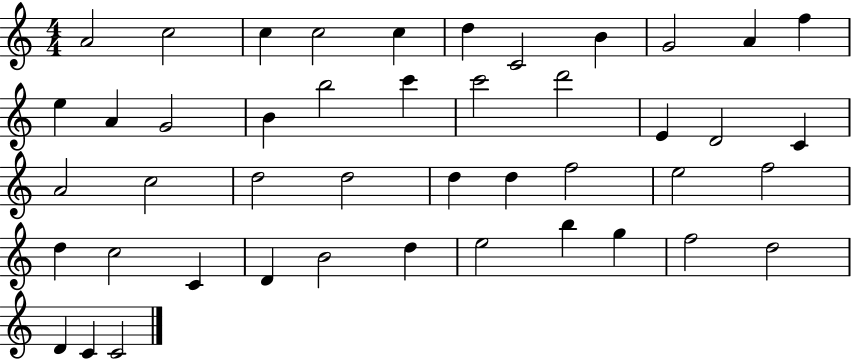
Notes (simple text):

A4/h C5/h C5/q C5/h C5/q D5/q C4/h B4/q G4/h A4/q F5/q E5/q A4/q G4/h B4/q B5/h C6/q C6/h D6/h E4/q D4/h C4/q A4/h C5/h D5/h D5/h D5/q D5/q F5/h E5/h F5/h D5/q C5/h C4/q D4/q B4/h D5/q E5/h B5/q G5/q F5/h D5/h D4/q C4/q C4/h